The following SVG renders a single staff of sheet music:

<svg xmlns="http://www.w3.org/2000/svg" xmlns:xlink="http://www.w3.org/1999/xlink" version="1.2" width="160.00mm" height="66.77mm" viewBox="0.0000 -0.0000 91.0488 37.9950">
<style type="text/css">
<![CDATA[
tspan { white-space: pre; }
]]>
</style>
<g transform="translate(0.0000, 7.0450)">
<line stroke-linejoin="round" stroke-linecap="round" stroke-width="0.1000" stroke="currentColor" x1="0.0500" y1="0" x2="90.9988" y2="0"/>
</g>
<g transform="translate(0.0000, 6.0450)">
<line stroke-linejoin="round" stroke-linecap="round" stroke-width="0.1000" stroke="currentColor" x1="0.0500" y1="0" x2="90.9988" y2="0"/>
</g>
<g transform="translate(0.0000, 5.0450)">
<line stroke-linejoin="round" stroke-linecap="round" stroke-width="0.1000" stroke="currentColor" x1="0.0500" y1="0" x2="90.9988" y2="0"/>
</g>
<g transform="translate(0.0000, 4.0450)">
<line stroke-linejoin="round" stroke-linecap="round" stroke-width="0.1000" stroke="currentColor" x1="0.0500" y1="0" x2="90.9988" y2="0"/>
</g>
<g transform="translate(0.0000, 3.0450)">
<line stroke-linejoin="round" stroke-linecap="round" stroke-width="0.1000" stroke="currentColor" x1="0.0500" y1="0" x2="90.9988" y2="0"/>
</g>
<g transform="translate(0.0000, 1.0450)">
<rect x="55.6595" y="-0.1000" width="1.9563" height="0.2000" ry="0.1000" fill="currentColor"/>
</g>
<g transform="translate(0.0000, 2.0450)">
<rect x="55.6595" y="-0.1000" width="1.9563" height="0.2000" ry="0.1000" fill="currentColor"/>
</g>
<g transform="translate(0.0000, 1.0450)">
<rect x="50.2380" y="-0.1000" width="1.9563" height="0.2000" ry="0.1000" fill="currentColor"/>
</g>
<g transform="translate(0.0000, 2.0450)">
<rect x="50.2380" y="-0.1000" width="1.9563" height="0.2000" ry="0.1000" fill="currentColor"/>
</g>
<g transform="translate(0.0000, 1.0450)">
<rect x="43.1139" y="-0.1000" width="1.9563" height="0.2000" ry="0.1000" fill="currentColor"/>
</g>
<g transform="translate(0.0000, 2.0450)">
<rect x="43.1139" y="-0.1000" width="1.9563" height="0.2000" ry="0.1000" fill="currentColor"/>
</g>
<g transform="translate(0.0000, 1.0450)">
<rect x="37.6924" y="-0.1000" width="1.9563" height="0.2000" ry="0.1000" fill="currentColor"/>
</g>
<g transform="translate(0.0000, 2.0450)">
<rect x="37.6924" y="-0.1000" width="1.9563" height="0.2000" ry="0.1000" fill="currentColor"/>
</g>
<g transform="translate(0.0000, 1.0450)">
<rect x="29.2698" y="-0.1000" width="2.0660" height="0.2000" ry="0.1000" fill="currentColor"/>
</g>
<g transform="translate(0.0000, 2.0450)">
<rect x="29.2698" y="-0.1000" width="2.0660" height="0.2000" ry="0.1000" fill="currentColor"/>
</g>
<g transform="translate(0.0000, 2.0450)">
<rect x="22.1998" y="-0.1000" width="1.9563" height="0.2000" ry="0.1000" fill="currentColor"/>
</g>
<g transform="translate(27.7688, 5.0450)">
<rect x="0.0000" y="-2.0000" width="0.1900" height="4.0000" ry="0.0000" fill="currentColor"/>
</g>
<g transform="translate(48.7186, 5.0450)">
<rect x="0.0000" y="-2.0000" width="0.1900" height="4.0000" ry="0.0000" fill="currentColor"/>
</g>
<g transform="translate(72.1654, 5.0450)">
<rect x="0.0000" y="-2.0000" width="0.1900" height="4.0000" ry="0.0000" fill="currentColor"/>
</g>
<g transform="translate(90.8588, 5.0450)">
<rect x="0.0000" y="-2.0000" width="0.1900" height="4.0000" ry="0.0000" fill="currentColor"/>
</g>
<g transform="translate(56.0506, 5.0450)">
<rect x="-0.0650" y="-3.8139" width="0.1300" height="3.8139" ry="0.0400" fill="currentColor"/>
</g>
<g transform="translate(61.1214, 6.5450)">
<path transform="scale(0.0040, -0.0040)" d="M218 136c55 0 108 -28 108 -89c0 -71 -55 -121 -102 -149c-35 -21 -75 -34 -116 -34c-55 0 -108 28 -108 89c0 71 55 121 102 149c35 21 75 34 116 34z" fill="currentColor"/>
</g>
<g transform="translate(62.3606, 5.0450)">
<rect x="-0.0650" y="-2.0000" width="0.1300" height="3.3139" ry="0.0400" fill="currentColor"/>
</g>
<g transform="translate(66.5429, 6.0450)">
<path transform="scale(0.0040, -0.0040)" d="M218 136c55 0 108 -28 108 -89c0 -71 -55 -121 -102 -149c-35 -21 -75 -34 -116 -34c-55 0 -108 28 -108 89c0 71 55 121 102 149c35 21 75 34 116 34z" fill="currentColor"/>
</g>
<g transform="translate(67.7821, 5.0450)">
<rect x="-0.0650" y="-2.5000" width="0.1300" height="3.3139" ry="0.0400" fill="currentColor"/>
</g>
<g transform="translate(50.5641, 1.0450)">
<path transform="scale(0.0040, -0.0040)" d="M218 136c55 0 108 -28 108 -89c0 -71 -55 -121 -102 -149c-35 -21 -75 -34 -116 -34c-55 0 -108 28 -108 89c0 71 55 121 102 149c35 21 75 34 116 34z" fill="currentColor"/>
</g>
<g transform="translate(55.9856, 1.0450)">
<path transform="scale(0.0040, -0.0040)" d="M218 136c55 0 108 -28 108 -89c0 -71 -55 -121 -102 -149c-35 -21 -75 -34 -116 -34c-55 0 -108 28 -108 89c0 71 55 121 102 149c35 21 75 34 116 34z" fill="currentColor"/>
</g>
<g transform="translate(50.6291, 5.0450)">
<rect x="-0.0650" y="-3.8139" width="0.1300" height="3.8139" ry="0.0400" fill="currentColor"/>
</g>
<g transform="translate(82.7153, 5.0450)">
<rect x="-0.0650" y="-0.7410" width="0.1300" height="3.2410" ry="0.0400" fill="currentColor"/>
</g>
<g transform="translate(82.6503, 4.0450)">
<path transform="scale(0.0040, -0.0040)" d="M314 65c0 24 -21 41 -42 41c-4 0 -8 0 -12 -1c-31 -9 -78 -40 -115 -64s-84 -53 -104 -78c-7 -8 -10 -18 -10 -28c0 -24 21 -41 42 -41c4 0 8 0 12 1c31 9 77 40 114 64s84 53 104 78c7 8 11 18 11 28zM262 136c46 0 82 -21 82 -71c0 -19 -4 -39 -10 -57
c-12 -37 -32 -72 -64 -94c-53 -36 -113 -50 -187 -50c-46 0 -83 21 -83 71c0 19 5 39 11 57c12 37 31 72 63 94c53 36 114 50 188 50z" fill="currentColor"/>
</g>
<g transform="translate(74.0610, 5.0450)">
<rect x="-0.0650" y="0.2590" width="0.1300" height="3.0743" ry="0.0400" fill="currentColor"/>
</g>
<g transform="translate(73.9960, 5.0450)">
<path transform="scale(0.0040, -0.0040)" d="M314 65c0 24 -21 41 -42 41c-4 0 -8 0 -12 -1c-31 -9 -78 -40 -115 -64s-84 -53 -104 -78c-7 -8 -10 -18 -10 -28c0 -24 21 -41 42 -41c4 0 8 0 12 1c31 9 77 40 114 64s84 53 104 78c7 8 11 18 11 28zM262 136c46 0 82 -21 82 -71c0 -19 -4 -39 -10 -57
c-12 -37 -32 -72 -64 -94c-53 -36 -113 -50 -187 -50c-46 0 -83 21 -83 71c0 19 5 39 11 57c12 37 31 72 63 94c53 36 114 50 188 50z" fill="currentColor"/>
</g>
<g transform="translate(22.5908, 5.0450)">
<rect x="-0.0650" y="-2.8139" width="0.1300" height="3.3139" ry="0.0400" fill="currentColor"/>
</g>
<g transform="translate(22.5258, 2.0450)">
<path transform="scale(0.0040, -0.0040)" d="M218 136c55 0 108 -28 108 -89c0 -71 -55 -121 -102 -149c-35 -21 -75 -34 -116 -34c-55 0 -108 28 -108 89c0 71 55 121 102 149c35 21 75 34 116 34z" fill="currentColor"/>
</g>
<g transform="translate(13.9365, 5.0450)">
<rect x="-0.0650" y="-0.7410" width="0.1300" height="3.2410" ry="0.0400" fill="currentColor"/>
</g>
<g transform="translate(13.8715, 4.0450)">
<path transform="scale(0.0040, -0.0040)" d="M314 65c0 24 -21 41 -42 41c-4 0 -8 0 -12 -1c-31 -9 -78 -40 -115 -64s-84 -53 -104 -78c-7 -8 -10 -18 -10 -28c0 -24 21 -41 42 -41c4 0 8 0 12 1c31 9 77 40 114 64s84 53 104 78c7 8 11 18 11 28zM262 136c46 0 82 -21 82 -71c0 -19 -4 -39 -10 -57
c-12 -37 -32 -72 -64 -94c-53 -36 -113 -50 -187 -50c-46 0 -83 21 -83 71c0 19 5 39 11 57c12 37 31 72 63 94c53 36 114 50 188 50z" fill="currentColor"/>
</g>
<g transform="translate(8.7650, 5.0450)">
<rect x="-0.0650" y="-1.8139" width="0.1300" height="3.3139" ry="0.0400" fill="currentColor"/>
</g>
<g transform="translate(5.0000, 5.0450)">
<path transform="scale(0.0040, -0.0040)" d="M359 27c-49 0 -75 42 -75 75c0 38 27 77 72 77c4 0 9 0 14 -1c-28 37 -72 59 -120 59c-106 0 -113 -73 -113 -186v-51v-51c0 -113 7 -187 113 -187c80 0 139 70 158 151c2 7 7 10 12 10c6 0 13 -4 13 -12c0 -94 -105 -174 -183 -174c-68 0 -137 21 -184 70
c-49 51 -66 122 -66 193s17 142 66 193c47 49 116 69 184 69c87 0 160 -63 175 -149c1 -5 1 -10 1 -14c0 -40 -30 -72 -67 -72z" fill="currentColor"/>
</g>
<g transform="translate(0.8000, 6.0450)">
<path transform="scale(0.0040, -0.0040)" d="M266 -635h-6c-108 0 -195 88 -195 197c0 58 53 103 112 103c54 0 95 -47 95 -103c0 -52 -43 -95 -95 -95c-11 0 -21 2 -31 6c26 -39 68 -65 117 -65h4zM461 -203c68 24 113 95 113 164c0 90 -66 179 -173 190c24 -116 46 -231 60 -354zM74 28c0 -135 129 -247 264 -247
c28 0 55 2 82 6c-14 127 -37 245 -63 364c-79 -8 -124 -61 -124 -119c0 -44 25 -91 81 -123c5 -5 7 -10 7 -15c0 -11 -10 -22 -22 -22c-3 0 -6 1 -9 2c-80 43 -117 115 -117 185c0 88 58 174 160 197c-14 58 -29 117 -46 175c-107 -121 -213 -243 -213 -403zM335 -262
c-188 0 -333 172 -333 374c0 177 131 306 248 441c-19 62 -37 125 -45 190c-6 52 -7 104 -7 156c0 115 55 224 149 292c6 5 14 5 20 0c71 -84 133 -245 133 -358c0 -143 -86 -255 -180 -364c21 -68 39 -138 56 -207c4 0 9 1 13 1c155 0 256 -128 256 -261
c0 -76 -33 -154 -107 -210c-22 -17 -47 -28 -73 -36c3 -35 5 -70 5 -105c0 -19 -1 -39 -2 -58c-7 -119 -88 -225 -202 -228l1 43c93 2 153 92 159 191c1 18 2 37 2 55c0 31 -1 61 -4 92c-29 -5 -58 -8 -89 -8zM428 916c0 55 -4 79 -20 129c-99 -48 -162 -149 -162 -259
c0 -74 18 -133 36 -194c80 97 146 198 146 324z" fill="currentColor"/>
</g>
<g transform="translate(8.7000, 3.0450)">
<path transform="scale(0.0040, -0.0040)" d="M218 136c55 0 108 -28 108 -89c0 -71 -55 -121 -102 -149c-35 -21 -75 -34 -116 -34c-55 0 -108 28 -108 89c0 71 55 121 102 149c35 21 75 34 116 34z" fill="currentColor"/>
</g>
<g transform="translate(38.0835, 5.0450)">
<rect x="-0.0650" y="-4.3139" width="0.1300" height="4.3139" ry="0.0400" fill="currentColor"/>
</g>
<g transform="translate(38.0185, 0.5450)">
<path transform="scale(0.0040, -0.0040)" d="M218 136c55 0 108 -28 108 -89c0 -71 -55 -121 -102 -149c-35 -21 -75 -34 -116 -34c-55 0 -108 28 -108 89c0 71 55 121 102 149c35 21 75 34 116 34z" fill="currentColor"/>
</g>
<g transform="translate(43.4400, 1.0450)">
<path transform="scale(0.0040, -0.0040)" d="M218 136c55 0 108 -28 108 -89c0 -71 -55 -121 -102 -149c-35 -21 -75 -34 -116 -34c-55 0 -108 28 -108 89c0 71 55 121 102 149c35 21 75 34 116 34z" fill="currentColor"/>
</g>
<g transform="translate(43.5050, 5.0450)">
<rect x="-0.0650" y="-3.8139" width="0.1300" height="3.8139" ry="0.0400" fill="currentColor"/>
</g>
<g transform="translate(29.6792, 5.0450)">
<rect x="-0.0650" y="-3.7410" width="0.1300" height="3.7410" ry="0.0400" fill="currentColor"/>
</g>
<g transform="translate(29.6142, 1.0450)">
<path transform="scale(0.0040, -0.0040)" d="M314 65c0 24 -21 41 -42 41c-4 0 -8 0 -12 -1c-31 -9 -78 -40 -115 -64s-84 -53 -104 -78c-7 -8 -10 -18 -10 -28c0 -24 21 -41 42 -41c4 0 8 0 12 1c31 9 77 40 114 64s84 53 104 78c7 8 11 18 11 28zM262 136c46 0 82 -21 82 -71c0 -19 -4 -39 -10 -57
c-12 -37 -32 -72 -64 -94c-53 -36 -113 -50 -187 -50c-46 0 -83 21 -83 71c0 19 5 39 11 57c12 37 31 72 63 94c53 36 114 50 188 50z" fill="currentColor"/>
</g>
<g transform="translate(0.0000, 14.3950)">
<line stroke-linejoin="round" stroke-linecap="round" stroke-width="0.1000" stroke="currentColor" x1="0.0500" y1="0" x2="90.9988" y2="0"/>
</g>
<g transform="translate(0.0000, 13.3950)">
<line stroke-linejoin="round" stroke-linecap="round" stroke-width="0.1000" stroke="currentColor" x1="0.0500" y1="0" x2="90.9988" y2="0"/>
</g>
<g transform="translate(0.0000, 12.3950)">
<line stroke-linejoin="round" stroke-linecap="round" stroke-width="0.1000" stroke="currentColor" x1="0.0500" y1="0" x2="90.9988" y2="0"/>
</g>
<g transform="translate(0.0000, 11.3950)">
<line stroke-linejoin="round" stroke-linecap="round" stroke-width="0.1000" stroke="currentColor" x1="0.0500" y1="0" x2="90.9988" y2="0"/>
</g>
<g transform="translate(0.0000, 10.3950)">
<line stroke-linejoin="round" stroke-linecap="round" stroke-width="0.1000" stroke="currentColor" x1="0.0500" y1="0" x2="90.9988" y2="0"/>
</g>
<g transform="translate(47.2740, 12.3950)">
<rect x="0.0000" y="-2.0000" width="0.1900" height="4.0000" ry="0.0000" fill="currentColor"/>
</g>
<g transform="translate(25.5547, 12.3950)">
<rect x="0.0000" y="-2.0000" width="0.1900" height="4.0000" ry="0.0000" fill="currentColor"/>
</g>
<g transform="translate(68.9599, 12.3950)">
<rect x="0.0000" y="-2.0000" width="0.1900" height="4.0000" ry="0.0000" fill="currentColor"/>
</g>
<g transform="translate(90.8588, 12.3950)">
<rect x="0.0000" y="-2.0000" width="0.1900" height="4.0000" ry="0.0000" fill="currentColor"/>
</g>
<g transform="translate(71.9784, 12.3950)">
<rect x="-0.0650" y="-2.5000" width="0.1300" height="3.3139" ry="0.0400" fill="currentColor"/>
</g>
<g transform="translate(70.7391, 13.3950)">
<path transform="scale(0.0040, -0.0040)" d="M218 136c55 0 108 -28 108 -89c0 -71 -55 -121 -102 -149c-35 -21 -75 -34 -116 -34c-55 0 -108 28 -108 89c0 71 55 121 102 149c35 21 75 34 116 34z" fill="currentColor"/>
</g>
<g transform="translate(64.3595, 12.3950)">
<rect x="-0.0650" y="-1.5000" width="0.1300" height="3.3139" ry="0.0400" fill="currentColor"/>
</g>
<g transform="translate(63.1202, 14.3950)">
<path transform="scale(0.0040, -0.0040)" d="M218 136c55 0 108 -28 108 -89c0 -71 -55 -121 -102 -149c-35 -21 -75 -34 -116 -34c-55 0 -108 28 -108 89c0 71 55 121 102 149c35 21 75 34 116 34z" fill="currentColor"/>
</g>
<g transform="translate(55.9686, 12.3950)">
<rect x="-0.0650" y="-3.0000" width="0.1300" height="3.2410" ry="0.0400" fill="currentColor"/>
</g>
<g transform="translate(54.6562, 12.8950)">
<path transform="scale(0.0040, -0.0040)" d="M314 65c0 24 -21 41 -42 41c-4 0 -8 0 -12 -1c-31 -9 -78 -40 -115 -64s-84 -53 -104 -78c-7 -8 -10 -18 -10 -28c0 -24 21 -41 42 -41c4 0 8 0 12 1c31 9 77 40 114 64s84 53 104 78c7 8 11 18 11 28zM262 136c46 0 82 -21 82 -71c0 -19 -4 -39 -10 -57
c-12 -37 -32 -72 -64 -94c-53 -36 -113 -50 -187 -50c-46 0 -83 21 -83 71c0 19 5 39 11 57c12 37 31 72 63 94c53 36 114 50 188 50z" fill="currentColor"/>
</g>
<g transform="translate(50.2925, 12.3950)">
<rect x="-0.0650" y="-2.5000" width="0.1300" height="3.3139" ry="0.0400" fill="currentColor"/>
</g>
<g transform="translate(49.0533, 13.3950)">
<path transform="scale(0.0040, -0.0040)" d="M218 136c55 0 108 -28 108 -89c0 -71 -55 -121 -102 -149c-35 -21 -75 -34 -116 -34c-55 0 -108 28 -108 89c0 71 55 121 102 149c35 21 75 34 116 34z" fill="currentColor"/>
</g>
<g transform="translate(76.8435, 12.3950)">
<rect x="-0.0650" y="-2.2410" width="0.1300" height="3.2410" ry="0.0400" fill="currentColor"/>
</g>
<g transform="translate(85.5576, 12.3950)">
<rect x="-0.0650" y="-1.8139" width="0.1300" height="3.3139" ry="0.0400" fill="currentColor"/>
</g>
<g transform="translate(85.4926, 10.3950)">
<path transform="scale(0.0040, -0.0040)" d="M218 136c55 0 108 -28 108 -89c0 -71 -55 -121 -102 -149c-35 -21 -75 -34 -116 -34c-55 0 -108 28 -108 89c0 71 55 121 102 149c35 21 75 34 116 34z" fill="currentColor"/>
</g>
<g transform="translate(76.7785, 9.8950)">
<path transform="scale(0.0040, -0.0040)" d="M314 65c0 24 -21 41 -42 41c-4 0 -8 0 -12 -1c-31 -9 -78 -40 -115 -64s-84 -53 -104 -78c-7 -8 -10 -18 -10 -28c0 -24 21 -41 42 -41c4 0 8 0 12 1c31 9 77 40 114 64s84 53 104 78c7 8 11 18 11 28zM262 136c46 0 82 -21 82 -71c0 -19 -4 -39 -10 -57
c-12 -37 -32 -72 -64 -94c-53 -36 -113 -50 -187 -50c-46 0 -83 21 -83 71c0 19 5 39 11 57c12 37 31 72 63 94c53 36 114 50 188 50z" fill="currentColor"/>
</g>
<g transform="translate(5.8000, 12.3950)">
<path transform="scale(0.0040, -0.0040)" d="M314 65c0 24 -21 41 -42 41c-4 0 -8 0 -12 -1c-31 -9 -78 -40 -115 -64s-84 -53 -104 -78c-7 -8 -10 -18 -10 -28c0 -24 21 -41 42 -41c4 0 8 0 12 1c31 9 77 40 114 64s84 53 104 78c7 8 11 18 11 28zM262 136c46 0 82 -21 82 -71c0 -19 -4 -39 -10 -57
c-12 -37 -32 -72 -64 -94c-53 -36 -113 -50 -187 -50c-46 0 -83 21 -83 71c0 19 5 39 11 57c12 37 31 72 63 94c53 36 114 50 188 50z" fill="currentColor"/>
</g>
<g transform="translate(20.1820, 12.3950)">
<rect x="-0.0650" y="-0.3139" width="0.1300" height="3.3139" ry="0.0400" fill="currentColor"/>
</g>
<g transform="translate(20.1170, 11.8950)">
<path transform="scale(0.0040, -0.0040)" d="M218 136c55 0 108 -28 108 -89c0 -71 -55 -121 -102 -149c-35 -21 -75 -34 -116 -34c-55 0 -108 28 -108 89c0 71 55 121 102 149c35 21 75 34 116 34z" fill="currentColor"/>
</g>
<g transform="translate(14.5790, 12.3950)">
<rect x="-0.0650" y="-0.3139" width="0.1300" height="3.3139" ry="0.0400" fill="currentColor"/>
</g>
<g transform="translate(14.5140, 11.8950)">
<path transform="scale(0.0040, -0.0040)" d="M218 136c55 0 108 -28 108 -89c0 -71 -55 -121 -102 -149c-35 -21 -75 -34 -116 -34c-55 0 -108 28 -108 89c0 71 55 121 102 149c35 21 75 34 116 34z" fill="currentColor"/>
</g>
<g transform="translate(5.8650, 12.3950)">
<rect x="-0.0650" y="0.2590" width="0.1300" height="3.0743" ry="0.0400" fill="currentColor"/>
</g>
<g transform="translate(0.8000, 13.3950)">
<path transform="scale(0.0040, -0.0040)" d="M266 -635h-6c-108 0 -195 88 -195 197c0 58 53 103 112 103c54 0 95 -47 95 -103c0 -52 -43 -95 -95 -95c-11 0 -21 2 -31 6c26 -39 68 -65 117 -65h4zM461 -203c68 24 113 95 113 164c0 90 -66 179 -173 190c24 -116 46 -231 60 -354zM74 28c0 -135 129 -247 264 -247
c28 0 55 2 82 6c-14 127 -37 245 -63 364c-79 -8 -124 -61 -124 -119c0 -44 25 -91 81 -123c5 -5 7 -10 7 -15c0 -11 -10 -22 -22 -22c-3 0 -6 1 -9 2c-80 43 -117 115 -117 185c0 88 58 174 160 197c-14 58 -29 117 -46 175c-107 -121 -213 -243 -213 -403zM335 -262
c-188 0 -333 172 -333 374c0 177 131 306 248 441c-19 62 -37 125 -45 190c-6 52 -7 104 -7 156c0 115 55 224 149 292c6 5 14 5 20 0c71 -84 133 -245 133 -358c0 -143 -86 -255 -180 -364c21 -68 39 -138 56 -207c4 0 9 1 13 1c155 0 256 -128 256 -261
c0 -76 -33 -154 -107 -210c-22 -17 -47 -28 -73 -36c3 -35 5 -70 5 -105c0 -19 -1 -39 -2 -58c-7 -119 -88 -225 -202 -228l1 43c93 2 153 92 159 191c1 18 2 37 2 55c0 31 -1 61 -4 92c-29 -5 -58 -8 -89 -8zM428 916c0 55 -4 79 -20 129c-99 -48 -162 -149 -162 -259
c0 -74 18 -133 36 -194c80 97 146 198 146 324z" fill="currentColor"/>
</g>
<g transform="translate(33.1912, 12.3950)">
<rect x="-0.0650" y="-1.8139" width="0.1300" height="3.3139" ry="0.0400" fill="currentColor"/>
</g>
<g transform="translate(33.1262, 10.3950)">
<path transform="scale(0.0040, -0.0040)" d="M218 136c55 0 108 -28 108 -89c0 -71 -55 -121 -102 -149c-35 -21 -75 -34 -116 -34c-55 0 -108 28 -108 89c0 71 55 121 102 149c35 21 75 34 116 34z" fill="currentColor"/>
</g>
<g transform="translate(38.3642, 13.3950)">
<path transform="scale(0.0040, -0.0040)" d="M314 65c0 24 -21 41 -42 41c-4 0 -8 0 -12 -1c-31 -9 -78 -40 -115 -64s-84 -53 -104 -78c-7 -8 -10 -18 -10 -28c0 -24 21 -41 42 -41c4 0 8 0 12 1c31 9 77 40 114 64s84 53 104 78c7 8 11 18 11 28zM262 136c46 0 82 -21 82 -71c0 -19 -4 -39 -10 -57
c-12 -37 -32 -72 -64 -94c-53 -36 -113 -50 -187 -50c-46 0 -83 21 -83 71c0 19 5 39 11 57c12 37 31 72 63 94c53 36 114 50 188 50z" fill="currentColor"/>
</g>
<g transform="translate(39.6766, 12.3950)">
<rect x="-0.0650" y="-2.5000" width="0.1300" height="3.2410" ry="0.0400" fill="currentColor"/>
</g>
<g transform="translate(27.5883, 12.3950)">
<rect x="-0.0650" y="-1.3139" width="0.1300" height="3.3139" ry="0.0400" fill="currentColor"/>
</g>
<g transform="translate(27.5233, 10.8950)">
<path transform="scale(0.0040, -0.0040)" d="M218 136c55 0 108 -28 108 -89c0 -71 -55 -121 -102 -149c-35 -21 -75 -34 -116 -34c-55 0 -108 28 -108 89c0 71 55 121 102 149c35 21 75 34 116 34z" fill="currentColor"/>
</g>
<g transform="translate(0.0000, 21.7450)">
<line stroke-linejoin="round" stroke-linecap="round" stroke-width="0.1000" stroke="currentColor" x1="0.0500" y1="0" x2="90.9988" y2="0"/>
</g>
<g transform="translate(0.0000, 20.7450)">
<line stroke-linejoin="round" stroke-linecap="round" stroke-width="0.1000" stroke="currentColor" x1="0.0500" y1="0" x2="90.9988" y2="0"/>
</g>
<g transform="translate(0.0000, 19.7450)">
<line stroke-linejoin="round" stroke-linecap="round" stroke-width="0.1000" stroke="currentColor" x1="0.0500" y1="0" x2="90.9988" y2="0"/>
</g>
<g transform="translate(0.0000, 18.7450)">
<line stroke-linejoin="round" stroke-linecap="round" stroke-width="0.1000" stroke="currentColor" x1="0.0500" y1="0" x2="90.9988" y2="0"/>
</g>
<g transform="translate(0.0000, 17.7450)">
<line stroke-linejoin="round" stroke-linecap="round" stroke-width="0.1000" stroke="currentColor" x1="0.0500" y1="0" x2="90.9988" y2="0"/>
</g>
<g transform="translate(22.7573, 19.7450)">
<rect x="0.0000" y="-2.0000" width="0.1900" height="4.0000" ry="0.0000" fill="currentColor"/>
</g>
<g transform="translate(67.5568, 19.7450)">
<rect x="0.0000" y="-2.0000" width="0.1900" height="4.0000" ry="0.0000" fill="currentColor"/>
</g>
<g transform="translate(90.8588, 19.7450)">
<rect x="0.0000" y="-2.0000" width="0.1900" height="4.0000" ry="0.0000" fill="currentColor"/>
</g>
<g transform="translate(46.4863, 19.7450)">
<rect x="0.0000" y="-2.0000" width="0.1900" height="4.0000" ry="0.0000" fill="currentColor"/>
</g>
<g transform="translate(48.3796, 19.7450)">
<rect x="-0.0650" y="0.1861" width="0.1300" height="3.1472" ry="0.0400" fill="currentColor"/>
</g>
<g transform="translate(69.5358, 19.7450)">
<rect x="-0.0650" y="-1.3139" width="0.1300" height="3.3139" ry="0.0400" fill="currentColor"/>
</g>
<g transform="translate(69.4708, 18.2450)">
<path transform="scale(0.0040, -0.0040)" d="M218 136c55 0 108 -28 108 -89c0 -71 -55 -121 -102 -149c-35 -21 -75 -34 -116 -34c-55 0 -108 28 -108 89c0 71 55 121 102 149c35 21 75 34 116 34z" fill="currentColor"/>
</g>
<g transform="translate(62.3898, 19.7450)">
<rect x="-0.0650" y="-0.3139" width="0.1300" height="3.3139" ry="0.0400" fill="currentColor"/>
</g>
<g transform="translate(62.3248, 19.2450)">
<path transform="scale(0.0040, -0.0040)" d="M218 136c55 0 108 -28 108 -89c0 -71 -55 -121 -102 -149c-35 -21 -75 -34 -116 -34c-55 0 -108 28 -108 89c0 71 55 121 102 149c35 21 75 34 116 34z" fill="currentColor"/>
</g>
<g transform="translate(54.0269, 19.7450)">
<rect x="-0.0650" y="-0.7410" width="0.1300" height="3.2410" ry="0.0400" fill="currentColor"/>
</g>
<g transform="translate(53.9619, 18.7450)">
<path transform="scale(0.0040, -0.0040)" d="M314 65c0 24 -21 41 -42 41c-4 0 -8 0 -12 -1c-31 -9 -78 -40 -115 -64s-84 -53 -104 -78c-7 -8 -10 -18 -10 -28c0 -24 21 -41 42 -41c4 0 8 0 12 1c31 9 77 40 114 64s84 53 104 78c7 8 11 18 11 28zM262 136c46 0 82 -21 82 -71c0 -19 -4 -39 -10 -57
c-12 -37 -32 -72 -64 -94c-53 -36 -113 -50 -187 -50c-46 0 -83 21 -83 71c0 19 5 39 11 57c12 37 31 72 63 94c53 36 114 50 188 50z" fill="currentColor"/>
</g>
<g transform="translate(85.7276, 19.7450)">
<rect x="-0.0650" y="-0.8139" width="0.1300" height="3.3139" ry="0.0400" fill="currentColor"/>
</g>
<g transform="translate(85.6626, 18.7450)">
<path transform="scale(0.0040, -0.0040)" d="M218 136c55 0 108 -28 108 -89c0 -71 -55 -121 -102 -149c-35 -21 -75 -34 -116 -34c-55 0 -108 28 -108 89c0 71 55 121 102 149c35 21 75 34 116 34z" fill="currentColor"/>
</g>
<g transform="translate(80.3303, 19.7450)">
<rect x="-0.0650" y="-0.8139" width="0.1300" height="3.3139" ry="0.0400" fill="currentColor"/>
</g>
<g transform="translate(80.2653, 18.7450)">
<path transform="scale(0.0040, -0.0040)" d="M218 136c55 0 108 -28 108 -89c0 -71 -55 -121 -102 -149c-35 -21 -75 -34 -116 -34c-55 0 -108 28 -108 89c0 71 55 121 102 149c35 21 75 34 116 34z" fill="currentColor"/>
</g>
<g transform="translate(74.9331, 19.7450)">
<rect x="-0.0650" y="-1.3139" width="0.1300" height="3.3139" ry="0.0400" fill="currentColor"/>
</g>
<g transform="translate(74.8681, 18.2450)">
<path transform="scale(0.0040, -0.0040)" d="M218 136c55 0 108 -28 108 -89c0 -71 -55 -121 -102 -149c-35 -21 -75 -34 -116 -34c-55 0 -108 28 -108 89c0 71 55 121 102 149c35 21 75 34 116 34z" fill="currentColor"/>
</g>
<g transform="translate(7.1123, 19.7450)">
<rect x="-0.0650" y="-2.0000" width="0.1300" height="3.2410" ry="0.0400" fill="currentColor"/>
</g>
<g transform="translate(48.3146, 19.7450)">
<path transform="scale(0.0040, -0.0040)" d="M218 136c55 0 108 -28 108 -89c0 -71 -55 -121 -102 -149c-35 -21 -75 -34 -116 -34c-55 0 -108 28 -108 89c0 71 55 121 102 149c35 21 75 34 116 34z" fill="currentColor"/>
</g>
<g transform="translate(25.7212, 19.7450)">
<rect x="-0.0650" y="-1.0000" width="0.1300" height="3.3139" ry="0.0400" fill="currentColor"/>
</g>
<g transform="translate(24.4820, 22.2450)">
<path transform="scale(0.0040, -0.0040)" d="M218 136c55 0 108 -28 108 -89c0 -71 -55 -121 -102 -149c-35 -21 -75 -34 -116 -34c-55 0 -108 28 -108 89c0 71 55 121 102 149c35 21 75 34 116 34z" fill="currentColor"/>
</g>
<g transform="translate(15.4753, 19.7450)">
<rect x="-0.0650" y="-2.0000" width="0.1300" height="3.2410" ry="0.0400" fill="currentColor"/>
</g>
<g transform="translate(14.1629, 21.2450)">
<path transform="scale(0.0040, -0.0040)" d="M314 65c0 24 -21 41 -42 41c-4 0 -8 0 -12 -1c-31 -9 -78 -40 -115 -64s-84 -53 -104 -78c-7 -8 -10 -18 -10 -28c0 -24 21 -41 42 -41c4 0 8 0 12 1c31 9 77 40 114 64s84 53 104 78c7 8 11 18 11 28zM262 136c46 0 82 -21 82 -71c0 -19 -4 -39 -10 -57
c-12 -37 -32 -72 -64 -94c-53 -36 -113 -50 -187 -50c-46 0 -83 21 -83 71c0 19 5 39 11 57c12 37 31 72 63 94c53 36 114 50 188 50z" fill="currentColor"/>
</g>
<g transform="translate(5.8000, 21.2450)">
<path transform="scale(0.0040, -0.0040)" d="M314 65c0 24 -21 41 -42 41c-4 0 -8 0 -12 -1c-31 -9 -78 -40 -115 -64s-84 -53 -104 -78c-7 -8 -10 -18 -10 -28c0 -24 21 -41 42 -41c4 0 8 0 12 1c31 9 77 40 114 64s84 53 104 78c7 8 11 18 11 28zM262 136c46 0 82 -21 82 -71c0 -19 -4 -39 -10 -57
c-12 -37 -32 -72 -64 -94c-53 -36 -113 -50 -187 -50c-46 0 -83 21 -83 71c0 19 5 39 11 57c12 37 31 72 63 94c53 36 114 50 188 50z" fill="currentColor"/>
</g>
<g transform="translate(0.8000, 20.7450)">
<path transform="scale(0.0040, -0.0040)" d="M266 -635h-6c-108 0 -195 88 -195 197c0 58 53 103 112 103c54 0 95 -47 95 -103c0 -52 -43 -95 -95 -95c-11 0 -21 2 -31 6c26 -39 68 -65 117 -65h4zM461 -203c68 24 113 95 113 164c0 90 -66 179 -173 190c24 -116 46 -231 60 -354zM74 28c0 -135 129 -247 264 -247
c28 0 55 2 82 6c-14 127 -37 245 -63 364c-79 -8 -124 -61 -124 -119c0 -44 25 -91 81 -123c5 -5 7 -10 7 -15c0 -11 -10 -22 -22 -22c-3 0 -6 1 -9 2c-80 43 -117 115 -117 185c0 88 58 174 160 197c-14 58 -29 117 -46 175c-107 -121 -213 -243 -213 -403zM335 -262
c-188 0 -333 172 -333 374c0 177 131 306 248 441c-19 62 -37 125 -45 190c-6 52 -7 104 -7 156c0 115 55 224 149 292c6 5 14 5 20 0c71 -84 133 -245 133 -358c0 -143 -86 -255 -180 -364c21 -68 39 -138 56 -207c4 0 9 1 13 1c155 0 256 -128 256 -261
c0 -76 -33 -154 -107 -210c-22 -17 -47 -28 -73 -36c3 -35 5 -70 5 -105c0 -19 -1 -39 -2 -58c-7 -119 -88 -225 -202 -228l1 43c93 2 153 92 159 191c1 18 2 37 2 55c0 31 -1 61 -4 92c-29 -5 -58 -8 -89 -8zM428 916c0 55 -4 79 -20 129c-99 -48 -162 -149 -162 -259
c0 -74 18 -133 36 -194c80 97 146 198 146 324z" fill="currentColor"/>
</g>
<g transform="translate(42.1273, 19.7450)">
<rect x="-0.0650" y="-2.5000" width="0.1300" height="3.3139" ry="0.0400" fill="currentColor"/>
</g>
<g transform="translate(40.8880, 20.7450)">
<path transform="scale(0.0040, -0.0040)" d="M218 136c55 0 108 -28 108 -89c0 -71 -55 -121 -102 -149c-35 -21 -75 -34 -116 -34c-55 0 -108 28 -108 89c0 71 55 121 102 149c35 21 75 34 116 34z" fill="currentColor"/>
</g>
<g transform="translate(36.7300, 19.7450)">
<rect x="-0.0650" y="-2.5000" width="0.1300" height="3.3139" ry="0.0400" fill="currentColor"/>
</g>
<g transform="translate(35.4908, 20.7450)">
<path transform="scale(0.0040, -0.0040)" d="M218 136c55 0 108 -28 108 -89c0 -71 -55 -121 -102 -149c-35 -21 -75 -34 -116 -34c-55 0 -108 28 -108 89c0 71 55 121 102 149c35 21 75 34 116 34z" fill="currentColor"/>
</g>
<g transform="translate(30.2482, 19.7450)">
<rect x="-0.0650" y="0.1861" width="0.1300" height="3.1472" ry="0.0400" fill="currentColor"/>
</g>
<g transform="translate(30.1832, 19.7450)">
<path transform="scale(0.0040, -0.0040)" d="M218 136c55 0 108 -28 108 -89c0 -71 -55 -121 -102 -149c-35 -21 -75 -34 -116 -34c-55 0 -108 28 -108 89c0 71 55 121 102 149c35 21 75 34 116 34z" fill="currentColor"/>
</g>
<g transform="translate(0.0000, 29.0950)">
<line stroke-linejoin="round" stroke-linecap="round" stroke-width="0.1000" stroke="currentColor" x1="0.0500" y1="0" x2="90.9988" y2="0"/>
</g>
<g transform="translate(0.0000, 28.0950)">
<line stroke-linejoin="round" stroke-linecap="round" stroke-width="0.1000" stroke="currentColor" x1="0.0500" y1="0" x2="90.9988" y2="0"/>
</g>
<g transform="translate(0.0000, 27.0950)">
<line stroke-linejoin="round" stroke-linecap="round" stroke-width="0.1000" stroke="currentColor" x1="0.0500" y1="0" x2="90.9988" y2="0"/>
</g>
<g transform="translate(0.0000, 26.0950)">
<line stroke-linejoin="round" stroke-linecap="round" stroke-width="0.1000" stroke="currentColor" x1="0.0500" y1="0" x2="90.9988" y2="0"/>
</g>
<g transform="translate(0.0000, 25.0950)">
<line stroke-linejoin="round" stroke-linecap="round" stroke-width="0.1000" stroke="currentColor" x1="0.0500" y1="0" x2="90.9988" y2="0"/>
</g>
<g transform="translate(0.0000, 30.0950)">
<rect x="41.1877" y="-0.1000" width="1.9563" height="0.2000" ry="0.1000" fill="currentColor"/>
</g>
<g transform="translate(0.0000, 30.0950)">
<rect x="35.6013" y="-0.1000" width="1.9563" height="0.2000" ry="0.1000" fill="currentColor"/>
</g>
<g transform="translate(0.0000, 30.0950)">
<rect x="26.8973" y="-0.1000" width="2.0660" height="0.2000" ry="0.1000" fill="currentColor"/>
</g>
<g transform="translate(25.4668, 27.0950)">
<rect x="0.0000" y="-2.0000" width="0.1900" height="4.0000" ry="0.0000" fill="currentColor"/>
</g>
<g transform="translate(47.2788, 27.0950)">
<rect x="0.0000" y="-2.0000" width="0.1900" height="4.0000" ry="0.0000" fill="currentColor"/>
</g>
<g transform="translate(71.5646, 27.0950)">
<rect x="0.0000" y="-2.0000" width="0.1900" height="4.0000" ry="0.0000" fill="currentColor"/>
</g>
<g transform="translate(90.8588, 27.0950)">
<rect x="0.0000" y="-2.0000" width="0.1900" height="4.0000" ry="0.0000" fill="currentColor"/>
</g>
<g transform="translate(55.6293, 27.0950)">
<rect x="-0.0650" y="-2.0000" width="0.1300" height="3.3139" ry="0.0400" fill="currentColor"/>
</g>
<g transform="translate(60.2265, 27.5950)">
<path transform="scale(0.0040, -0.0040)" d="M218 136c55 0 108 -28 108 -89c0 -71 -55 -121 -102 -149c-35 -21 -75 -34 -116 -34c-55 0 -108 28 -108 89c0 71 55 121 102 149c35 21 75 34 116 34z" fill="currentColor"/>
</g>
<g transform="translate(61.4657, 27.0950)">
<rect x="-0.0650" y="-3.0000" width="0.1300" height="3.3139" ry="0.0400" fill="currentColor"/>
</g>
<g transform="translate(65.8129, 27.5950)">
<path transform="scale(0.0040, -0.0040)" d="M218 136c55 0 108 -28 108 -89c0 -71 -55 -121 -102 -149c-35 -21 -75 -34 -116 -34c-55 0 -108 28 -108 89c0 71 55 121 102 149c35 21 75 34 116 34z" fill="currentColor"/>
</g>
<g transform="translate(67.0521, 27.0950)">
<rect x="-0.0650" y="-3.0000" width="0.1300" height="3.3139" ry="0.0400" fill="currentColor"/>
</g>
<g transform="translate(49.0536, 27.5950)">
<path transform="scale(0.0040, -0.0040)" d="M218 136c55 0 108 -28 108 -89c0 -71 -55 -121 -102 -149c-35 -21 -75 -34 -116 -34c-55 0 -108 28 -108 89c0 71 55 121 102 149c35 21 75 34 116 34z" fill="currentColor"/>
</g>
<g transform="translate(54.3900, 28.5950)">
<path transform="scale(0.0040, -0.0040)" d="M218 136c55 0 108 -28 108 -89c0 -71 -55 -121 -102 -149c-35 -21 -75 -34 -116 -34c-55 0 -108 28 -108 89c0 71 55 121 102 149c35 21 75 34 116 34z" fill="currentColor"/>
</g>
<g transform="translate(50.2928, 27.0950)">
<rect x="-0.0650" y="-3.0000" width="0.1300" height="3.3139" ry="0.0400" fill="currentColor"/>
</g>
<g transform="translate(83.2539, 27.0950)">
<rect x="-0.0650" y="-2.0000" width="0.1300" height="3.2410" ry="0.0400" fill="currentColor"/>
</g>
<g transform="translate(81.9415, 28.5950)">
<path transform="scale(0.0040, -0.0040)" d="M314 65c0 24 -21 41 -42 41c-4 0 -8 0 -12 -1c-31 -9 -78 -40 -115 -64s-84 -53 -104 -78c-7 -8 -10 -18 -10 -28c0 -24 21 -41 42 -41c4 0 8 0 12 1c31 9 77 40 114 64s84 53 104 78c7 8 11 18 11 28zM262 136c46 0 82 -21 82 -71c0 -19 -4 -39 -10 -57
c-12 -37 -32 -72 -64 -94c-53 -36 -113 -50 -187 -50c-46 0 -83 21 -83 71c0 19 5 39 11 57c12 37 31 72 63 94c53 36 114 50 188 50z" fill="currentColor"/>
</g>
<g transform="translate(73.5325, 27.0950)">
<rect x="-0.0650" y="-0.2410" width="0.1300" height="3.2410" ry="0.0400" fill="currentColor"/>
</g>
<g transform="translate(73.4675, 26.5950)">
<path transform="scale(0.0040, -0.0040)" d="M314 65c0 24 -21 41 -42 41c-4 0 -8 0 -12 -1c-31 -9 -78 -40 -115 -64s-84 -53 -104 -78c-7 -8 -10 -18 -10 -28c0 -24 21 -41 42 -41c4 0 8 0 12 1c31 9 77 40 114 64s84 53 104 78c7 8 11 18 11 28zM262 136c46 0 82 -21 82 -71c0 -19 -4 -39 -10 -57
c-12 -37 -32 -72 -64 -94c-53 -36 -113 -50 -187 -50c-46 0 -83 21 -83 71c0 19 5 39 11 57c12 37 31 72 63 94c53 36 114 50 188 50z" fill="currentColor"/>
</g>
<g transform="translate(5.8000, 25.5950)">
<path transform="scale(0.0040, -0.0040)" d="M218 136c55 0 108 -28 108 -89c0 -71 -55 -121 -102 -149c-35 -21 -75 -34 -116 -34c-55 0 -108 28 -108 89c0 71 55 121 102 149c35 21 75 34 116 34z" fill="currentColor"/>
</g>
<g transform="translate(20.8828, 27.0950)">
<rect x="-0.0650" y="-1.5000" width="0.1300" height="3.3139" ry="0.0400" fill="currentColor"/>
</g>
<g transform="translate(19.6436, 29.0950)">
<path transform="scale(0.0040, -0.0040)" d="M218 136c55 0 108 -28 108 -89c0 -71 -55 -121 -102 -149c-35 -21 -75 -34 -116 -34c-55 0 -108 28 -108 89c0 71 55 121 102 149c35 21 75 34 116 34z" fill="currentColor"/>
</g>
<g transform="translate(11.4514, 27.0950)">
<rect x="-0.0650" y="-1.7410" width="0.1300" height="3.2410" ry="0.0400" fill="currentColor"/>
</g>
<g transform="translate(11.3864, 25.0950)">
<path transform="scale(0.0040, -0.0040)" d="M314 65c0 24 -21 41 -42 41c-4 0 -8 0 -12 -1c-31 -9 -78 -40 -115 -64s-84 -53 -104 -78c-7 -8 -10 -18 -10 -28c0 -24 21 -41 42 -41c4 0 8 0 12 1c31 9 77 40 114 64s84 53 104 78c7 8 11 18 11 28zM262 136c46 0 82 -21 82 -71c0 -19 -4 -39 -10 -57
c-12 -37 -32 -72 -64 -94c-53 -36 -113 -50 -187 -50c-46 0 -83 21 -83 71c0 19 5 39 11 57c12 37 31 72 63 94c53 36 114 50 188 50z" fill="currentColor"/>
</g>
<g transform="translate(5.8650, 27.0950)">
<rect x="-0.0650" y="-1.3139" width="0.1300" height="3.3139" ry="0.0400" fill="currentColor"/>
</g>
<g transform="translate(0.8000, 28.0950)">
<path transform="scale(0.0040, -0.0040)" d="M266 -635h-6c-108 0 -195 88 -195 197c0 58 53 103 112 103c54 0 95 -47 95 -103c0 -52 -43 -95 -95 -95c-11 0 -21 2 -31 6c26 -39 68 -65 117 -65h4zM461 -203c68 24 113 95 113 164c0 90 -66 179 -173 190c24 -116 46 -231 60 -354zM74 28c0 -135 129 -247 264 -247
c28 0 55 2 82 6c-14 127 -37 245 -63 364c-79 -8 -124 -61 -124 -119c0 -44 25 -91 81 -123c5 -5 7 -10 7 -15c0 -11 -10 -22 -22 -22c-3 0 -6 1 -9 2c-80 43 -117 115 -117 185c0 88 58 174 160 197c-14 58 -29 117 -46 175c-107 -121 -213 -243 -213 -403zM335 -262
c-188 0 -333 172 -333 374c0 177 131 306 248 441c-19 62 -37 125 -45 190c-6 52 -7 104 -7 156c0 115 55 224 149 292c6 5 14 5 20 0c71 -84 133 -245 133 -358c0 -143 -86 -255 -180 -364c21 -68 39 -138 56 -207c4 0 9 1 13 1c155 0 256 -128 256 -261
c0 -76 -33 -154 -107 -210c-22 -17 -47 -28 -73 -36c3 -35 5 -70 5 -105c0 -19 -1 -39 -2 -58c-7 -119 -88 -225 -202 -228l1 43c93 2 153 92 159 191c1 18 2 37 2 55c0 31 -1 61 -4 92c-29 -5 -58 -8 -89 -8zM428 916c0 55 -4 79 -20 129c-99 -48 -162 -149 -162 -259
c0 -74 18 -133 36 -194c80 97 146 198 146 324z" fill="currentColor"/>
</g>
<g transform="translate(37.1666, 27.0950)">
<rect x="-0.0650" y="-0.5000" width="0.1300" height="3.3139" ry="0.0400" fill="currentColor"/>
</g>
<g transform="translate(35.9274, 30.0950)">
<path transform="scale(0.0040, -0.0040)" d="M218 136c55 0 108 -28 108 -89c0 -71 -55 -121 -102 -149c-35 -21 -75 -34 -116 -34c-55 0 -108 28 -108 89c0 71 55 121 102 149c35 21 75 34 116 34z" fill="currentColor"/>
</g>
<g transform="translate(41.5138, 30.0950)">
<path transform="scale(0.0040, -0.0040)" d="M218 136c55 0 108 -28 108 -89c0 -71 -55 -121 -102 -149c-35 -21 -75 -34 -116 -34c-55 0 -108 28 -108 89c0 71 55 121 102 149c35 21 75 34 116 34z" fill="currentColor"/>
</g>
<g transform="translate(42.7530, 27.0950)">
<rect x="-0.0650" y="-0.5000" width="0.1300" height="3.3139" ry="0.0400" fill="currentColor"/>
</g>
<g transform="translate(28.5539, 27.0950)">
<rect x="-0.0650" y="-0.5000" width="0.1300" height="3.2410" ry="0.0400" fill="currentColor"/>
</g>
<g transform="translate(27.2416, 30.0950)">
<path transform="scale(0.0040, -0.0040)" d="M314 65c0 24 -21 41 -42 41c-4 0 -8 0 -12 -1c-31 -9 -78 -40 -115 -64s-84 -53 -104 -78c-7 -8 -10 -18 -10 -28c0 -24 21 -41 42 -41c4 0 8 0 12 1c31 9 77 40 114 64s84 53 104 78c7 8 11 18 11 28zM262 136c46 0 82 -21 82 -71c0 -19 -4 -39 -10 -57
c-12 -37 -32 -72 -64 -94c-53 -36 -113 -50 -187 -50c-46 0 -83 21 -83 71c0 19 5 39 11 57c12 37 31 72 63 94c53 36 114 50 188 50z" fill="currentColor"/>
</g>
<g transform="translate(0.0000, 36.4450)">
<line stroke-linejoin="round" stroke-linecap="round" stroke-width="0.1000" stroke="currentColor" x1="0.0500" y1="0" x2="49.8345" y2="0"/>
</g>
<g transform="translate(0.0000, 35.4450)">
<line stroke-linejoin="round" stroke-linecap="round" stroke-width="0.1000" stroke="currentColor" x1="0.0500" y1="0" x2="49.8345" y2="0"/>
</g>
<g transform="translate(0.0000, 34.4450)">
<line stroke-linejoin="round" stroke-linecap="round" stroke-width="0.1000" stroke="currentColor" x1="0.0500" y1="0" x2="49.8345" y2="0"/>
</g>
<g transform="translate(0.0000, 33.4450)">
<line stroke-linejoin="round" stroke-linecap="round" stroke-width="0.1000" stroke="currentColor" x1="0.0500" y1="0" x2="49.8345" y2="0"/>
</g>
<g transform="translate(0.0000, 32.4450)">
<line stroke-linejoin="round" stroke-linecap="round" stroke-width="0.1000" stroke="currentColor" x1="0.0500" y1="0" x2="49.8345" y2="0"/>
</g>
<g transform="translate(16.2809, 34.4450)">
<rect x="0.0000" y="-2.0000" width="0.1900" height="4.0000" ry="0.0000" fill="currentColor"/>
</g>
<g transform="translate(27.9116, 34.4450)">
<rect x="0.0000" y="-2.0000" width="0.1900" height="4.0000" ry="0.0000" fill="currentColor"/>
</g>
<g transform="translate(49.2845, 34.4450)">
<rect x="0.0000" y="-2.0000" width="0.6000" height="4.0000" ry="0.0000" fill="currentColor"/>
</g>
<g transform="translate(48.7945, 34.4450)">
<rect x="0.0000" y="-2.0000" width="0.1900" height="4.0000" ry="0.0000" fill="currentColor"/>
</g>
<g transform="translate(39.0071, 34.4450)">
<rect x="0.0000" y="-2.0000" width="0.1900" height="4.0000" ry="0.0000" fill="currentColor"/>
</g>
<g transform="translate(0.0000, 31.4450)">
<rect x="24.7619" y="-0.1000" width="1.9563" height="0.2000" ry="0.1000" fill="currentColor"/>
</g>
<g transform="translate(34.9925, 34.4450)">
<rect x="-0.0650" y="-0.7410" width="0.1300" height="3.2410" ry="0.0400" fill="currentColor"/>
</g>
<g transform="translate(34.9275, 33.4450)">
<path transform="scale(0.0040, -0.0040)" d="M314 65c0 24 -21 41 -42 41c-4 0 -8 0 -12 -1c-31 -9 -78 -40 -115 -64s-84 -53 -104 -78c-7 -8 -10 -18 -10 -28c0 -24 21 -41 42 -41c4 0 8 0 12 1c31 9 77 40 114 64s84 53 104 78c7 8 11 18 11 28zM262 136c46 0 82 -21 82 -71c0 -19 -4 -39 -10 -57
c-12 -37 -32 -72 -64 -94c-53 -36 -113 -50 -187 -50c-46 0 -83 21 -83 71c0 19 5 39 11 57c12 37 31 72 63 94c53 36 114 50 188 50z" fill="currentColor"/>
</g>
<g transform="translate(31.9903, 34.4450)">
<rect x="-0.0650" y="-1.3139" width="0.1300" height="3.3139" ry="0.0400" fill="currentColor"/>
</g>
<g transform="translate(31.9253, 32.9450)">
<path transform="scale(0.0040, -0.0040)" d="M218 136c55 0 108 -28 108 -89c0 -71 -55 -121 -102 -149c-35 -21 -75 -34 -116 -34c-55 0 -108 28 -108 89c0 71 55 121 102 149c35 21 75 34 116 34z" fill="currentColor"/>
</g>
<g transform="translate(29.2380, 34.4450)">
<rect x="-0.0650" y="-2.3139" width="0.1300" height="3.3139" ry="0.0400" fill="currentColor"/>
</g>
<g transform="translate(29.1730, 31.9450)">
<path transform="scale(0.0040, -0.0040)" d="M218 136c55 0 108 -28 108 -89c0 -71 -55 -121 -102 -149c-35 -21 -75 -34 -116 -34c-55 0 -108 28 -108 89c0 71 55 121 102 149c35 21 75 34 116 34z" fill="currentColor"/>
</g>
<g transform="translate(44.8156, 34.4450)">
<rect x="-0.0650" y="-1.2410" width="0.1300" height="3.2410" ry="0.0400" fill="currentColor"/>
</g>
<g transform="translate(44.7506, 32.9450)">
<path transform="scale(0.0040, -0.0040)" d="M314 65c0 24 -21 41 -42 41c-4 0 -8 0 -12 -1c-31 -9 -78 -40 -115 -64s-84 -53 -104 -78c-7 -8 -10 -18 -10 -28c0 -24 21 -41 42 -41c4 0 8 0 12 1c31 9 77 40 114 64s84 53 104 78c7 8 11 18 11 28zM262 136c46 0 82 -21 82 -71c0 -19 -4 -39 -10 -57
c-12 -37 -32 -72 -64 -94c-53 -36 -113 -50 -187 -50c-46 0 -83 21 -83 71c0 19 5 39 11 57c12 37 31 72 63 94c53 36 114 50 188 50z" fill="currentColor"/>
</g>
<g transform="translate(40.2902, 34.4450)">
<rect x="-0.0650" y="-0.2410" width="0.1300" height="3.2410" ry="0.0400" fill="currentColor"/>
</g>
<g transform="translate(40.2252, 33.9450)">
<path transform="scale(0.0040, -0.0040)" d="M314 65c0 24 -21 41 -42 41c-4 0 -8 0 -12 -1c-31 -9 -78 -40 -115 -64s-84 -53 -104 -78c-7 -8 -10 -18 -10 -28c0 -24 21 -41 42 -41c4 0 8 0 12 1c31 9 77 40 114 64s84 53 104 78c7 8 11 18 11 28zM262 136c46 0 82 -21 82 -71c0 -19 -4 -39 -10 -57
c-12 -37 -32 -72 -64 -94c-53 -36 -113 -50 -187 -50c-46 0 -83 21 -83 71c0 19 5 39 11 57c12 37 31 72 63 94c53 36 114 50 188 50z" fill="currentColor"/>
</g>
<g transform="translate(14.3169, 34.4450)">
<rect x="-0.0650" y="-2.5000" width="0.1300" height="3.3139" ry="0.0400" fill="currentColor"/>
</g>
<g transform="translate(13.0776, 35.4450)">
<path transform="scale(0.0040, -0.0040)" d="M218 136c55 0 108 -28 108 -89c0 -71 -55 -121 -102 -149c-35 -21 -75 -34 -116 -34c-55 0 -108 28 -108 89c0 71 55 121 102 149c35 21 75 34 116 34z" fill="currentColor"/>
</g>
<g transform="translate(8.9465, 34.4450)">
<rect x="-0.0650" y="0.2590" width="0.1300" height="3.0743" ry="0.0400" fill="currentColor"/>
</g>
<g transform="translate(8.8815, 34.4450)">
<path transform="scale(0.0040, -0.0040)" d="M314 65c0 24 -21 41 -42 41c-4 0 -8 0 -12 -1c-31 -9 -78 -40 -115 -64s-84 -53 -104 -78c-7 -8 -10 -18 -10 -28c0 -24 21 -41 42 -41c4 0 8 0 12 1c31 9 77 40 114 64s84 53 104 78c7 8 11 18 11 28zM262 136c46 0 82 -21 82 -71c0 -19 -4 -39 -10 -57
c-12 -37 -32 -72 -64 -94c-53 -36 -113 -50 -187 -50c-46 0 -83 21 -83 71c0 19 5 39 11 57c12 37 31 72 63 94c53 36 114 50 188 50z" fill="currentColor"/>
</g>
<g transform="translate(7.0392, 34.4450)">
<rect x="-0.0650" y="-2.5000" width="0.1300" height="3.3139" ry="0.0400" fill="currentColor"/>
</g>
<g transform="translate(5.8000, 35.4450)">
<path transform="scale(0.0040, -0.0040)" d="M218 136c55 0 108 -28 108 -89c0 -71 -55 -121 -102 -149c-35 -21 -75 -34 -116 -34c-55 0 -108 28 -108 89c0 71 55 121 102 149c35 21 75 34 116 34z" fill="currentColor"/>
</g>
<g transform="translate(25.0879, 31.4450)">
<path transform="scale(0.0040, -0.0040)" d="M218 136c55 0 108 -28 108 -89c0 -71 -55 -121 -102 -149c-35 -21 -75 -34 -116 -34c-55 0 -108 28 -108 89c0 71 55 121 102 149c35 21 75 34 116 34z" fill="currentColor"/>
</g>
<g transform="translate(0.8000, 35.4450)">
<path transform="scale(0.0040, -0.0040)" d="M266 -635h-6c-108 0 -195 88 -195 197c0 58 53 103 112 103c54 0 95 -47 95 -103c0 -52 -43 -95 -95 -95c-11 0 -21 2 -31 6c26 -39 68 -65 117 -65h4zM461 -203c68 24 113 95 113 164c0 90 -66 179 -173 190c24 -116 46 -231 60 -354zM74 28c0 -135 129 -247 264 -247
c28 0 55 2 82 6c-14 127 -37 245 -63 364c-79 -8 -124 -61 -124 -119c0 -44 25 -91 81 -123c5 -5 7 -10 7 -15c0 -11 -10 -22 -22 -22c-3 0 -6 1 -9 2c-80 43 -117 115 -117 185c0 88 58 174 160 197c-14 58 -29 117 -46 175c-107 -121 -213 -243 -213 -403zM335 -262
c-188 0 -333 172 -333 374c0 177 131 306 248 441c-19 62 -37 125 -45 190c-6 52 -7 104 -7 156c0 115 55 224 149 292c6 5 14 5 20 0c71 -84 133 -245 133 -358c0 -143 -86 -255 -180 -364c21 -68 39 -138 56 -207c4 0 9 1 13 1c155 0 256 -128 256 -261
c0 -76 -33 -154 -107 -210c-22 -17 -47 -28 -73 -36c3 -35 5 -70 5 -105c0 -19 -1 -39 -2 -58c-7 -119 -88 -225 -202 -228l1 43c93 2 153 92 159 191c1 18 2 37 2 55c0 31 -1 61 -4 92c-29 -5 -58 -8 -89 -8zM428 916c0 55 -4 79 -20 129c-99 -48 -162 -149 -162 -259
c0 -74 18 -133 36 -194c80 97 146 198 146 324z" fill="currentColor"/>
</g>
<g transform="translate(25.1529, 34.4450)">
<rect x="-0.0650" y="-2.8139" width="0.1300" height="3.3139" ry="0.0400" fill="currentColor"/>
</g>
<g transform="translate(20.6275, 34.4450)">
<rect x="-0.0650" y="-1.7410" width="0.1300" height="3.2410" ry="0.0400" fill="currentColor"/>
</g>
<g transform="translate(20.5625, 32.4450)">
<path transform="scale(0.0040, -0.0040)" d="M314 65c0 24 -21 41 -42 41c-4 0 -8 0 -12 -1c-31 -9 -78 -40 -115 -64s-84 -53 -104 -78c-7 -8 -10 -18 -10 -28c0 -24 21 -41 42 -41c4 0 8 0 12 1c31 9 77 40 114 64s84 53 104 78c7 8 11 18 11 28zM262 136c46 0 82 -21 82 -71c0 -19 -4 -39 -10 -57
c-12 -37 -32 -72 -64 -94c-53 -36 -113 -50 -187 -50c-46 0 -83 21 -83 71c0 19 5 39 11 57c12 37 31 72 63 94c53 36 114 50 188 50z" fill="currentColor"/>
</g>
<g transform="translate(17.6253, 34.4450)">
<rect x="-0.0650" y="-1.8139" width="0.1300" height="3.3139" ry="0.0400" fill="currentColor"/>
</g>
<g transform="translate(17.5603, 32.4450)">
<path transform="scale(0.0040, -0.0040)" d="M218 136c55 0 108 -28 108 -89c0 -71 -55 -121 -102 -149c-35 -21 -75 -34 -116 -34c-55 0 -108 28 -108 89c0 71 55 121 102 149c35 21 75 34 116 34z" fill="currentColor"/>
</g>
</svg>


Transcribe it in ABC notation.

X:1
T:
M:C
L:1/8
K:C
f2 d4 a2 | c'4 d'2 c'2 | c'2 c'2 F2 G2 | B4 d4 |
B4 c2 c2 | e2 f2 G4 | G2 A4 E2 | G2 g4 f2 |
F4 F4 | D2 B2 G2 G2 | B2 d4 c2 | e2 e2 d2 d2 |
e2 f4 E2 | C4 C2 C2 | A2 F2 A2 A2 | c4 F4 |
G2 B4 G2 | f2 f4 a2 | g2 e2 d4 | c4 e4 |]